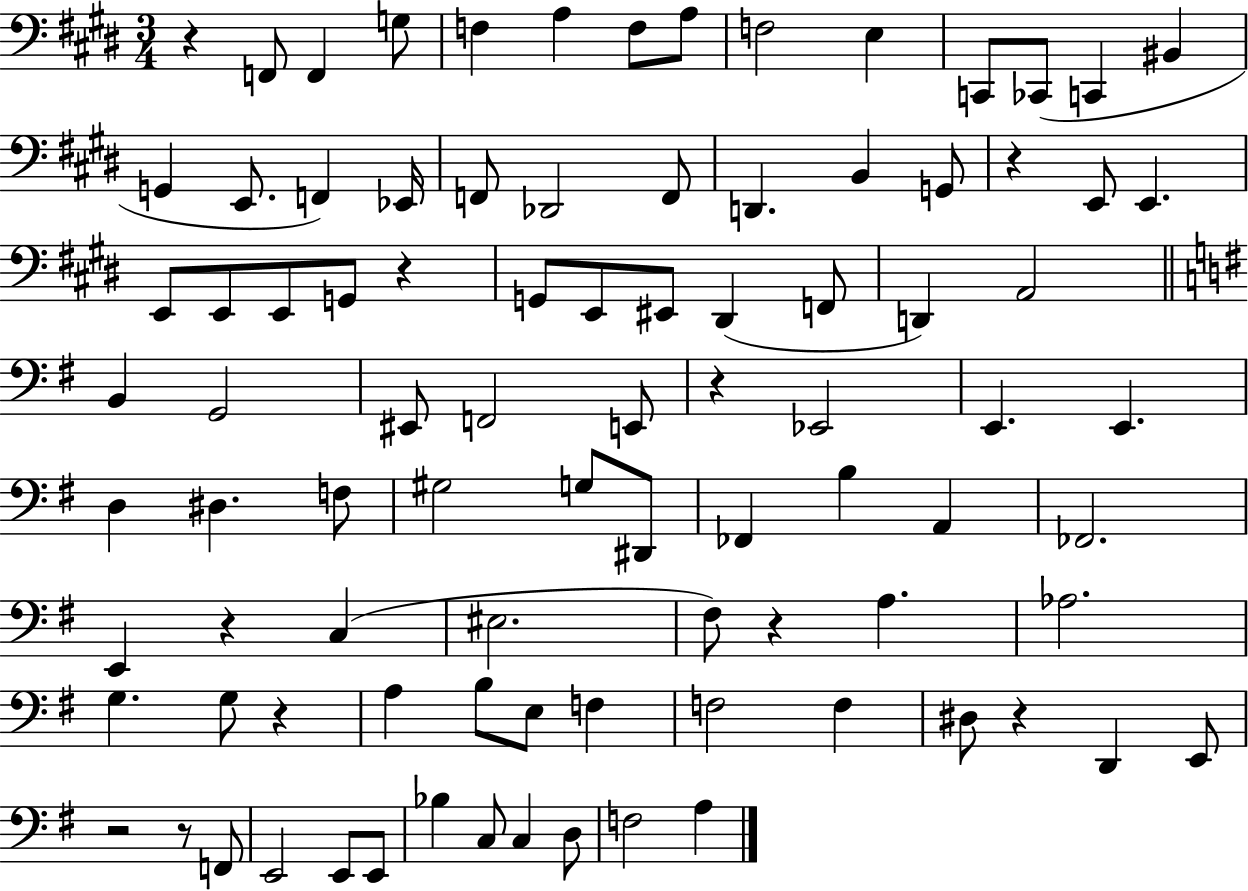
X:1
T:
M:3/4
L:1/8
K:E clef=bass
z2 =F,, =F,,2 =G, | =F,2 A,2 =F, A, | =F,4 E,2 | =C,, (_C,, =C,,2 ^B,,2 |
=G,,2 E,,3/2 =F,,2) _E,,/2 | =F,, _D,,4 =F,, | =D,,3 B,,2 =G,, | z2 E,, E,,3 |
E,, E,, E,, =G,, z2 | =G,, E,, ^E,, (D,,2 =F,, | =D,,2) A,,4 ||
K:Em clef=bass
B,,2 G,,4 | ^E,, =F,,4 =E,, | z2 _E,,4 | E,,3 E,,3 |
D,2 ^D,3 =F, | ^G,4 =G, ^D,, | _F,,2 B,2 A,,2 | _F,,6 |
E,,2 z2 (C,2 | ^E,6 | F,) z2 A,3 | _A,6 |
G,3 G, z2 | A,2 B, E, =F,2 | =F,4 =F,2 | ^D, z2 =D,,2 E,, |
z4 z =F,, | E,,4 E,, E,, | _B,2 C, C,2 D, | =F,4 A,2 |]